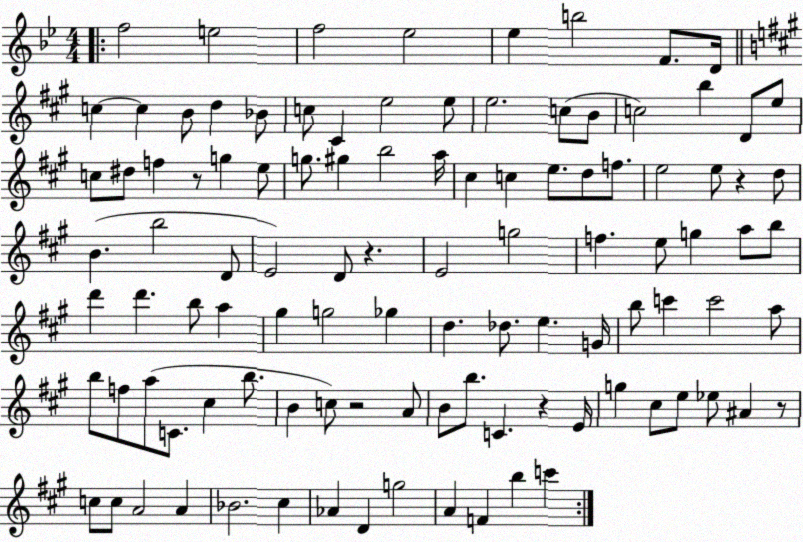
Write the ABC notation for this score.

X:1
T:
M:4/4
L:1/8
K:Bb
|: f4 =e4 | f4 e4 | e2 =b4 F3/2 D/2 ||
K:A
=c2- =c2 B d2 _B | =c ^C2 e4 e | e6 (=c B | =c4) b2 D e |
=c ^d =f2 z =g2 e | =g3/2 ^g2 b4 a/2 | c2 =c2 e3/2 d =f3/2 | e4 e z2 d |
(B3 b4 D | E4) D z3 | E4 =g4 | =f3 e =g2 a b |
d'2 d'3 b a2 | g2 =g4 _g2 | d3 _d3/2 e3 =G/2 | b =c'2 =c'4 a |
b =f (a =C3/2 ^c2 b3/2 | B2 =c) z4 A | B b3/2 =C3 z2 E/2 | =g2 c e _e ^A2 z |
=c =c A4 A2 | _B6 c2 | _A2 D2 =g4 | A2 =F2 b2 =c'2 :|